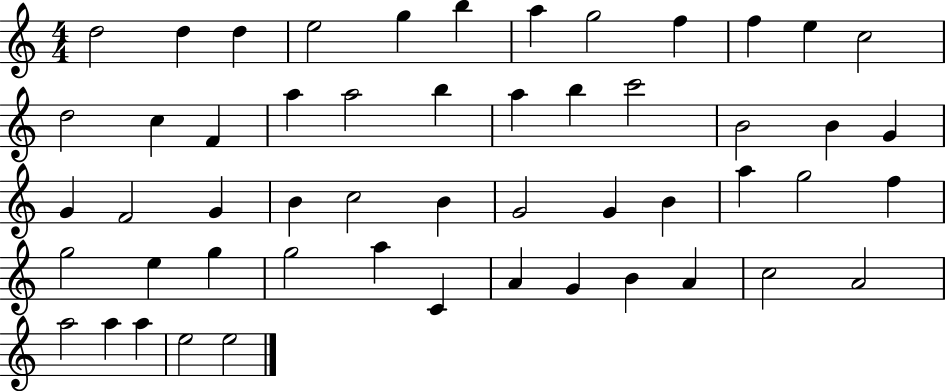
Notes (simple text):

D5/h D5/q D5/q E5/h G5/q B5/q A5/q G5/h F5/q F5/q E5/q C5/h D5/h C5/q F4/q A5/q A5/h B5/q A5/q B5/q C6/h B4/h B4/q G4/q G4/q F4/h G4/q B4/q C5/h B4/q G4/h G4/q B4/q A5/q G5/h F5/q G5/h E5/q G5/q G5/h A5/q C4/q A4/q G4/q B4/q A4/q C5/h A4/h A5/h A5/q A5/q E5/h E5/h